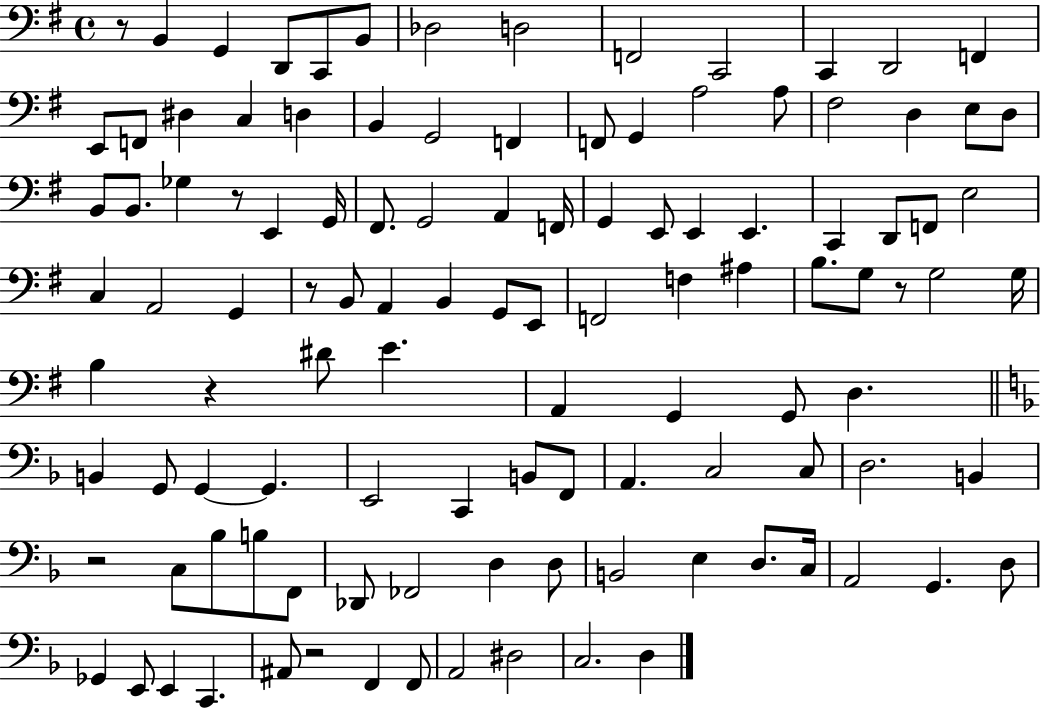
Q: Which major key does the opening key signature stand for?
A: G major